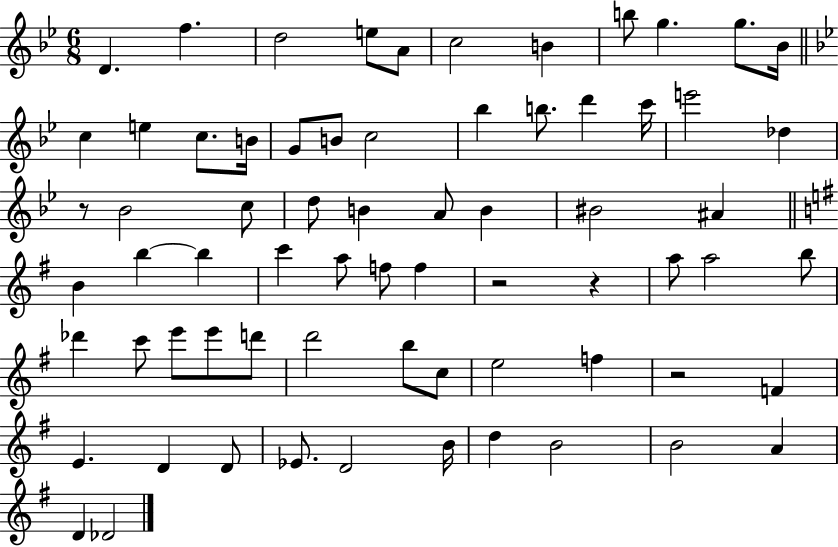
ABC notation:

X:1
T:
M:6/8
L:1/8
K:Bb
D3 f3 | d4 =e A | c4 =B2 | =b g3 g3/2 _B/2 ||
K:Bb
c2 =e2 c3/2 =B/2 | G =B c4 | b2 =b3/2 d'2 c'/2 | =e'4 _d2 |
z B4 c | d =B2 A =B2 | ^B4 ^A2 ||
K:G
B2 b2- b2 | c'2 a =f =f2 | z4 z2 | a a4 b |
_d'2 c' e' e' =d' | d'4 b c | e4 =f2 | z4 =F2 |
E3 D2 D | _E3/2 D4 B/2 | d2 B4 | B4 A2 |
D2 _D4 |]